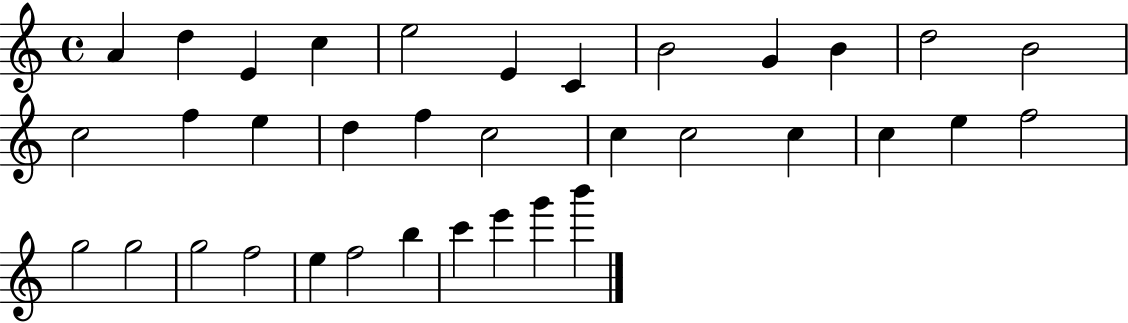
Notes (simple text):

A4/q D5/q E4/q C5/q E5/h E4/q C4/q B4/h G4/q B4/q D5/h B4/h C5/h F5/q E5/q D5/q F5/q C5/h C5/q C5/h C5/q C5/q E5/q F5/h G5/h G5/h G5/h F5/h E5/q F5/h B5/q C6/q E6/q G6/q B6/q